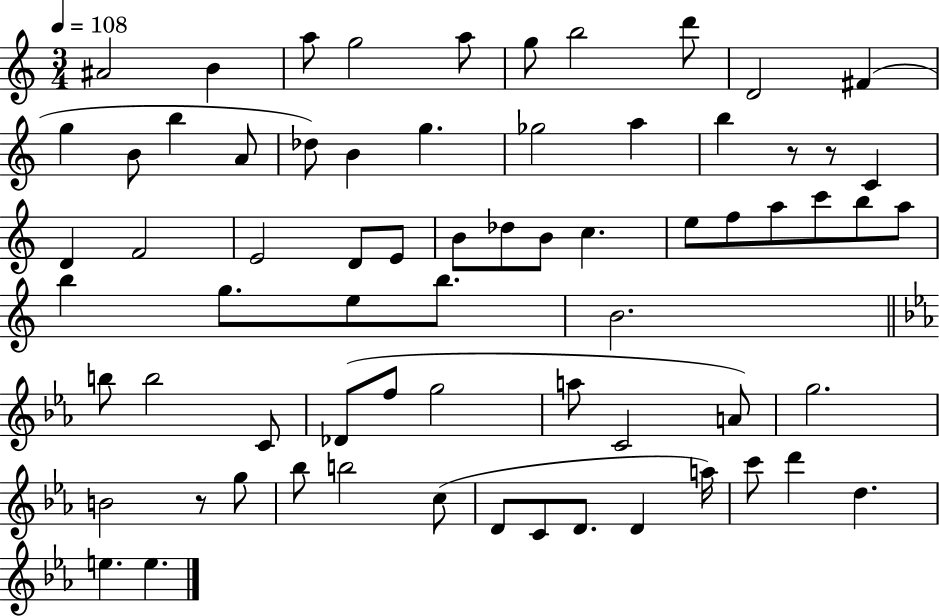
X:1
T:
M:3/4
L:1/8
Q:1/4=108
K:C
^A4 B2 | a g4 a | g b4 d' | D4 (^F2 |
g2 B b2 A | _d) B2 g3 | _g4 a2 | b2 z z C2 |
D2 F4 | E4 D E | B _d B c3 | e f a c' b a |
b2 g3/2 e b3/2 | B6 ||
K:Cm
=b =b4 C | (_D f g4 | =a C4 =A) | g6 |
=B4 z g | b =b4 (c | D C D3/2 D2 =a/2) | c' d'2 d3 |
=e3 =e3 |]